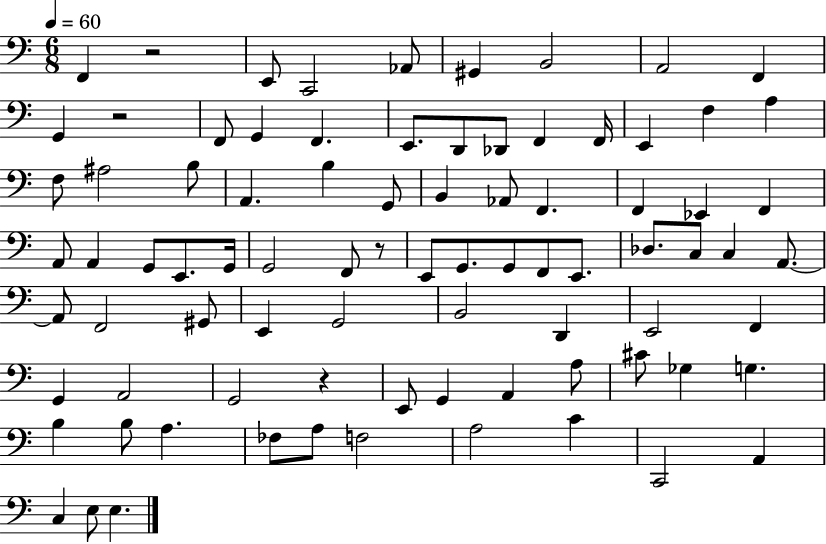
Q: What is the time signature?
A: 6/8